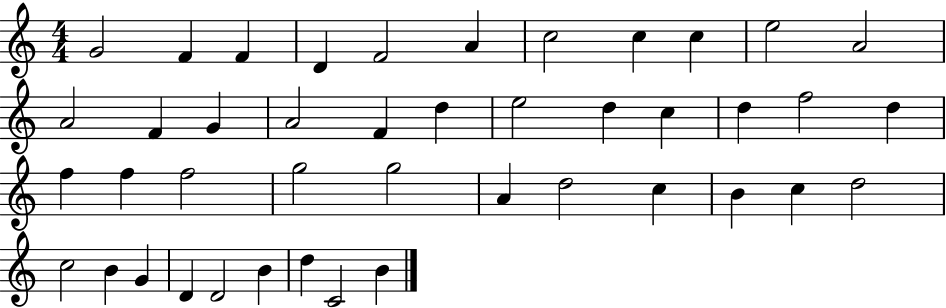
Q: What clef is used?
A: treble